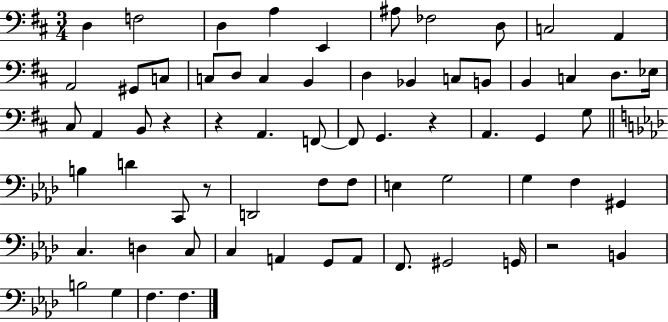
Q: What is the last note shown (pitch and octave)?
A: F3